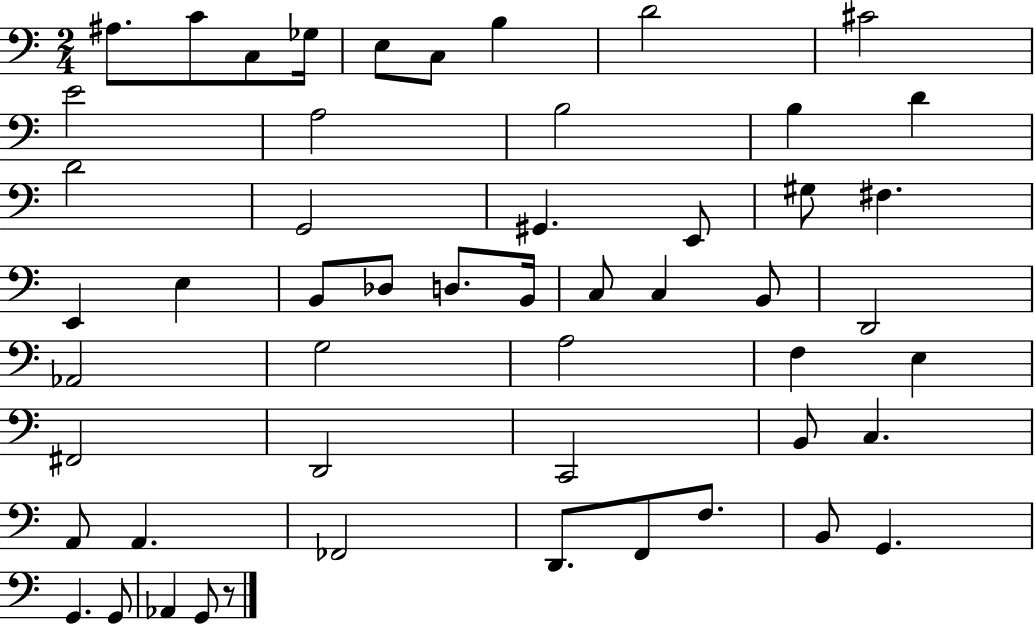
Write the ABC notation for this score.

X:1
T:
M:2/4
L:1/8
K:C clef=bass
^A,3/2 C C, _G,/2 | E, C, B,2 | D4 | ^C4 |
E4 | A,4 | B,4 | B,2 D2 |
D4 | G,,4 | ^G,,3 E,, | ^G, ^F,3 |
E,,2 E,2 | B,, _D, =D,3/2 B,,/2 | C, C,2 B,, | D,,4 |
_A,,4 | G,4 | A,4 | F,2 E,2 |
^F,,4 | D,,4 | C,,4 | B,, C,3 |
A,, A,,3 | _F,,4 | D,,3/2 F,, F,3/2 | B,, G,,3 |
G,,3 G,, | _A,,2 G,, z |]